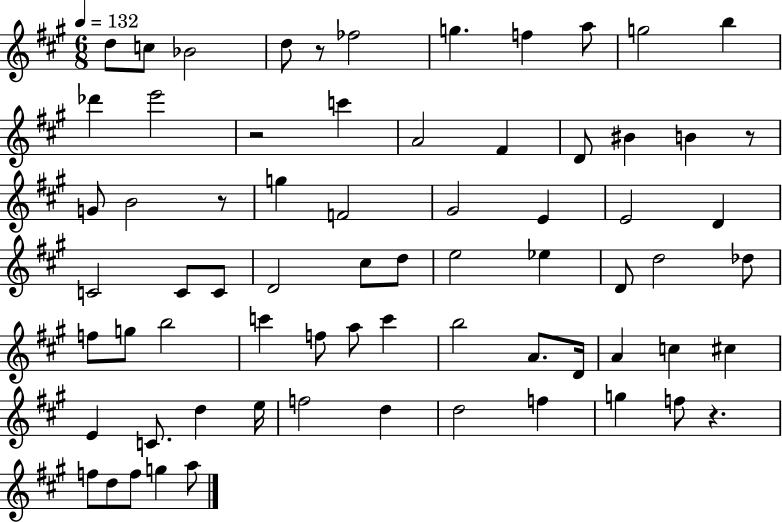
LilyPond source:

{
  \clef treble
  \numericTimeSignature
  \time 6/8
  \key a \major
  \tempo 4 = 132
  d''8 c''8 bes'2 | d''8 r8 fes''2 | g''4. f''4 a''8 | g''2 b''4 | \break des'''4 e'''2 | r2 c'''4 | a'2 fis'4 | d'8 bis'4 b'4 r8 | \break g'8 b'2 r8 | g''4 f'2 | gis'2 e'4 | e'2 d'4 | \break c'2 c'8 c'8 | d'2 cis''8 d''8 | e''2 ees''4 | d'8 d''2 des''8 | \break f''8 g''8 b''2 | c'''4 f''8 a''8 c'''4 | b''2 a'8. d'16 | a'4 c''4 cis''4 | \break e'4 c'8. d''4 e''16 | f''2 d''4 | d''2 f''4 | g''4 f''8 r4. | \break f''8 d''8 f''8 g''4 a''8 | \bar "|."
}